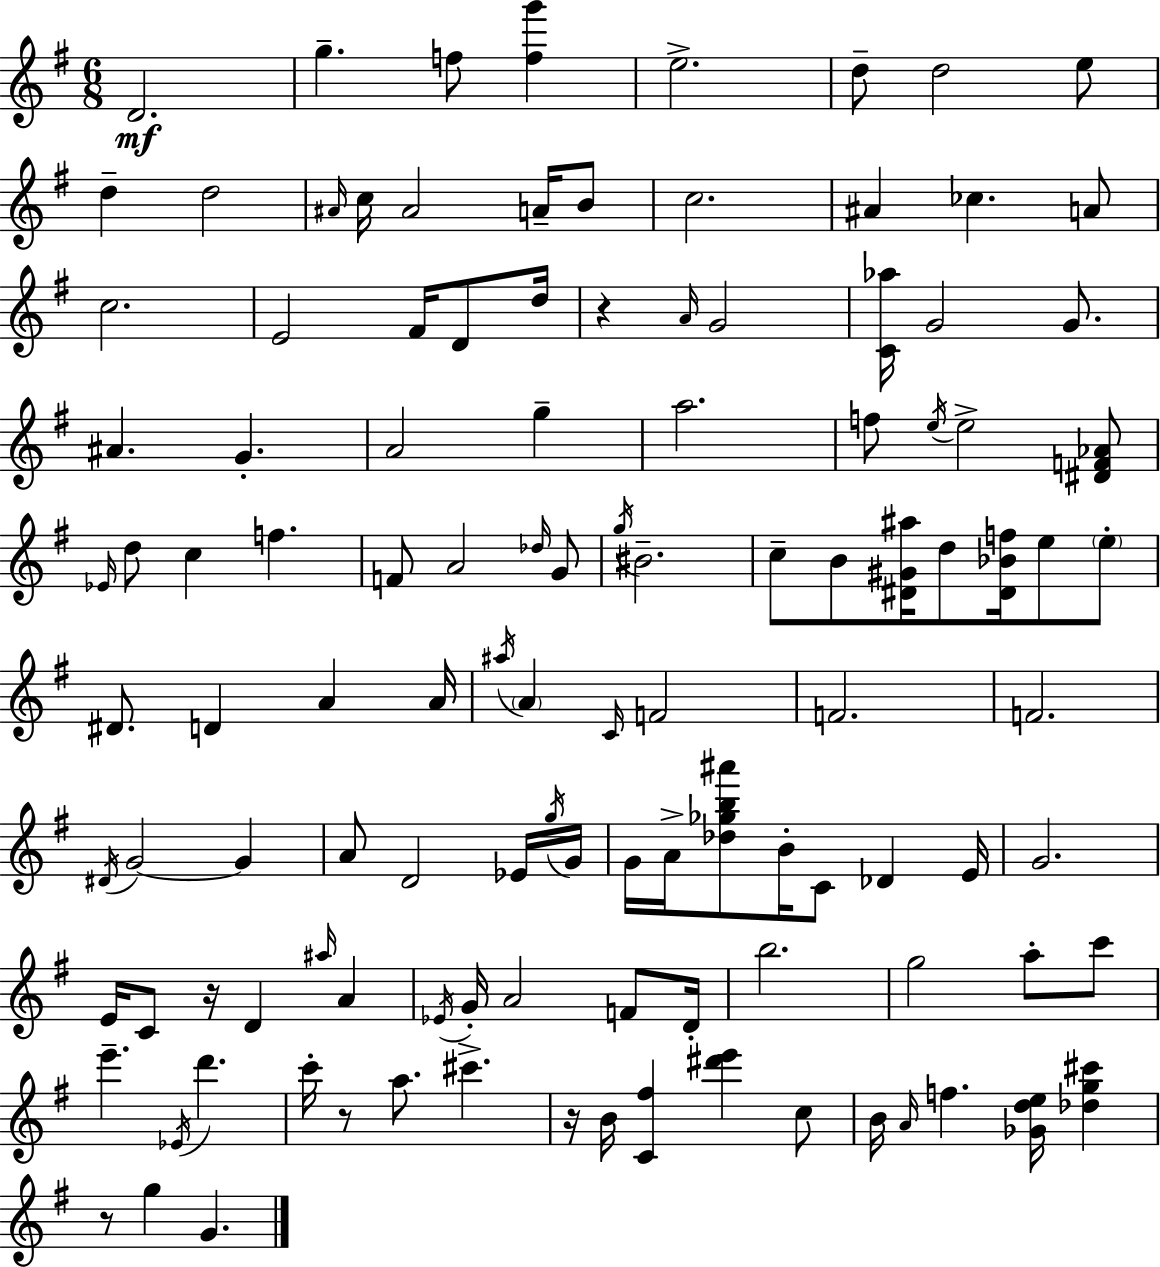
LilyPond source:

{
  \clef treble
  \numericTimeSignature
  \time 6/8
  \key g \major
  d'2.\mf | g''4.-- f''8 <f'' g'''>4 | e''2.-> | d''8-- d''2 e''8 | \break d''4-- d''2 | \grace { ais'16 } c''16 ais'2 a'16-- b'8 | c''2. | ais'4 ces''4. a'8 | \break c''2. | e'2 fis'16 d'8 d''16 | r4 \grace { a'16 } g'2 | <c' aes''>16 g'2 g'8. | \break ais'4. g'4.-. | a'2 g''4-- | a''2. | f''8 \acciaccatura { e''16 } e''2-> <dis' f' aes'>8 | \break \grace { ees'16 } d''8 c''4 f''4. | f'8 a'2 \grace { des''16 } g'8 | \acciaccatura { g''16 } bis'2.-- | c''8-- b'8 <dis' gis' ais''>16 d''8 <dis' bes' f''>16 e''8 \parenthesize e''8-. | \break dis'8. d'4 a'4 a'16 | \acciaccatura { ais''16 } \parenthesize a'4 \grace { c'16 } f'2 | f'2. | f'2. | \break \acciaccatura { dis'16 } g'2~ g'4 | a'8 d'2 ees'16 \acciaccatura { g''16 } g'16 | g'16 a'16-> <des'' ges'' b'' ais'''>8 b'16-. c'8 des'4 e'16 | g'2. | \break e'16 c'8 r16 d'4 \grace { ais''16 } a'4 | \acciaccatura { ees'16 } g'16-. a'2 f'8 d'16-. | b''2. | g''2 a''8-. c'''8 | \break e'''4.-- \acciaccatura { ees'16 } d'''4. | c'''16-. r8 a''8. cis'''4.-> | r16 b'16 <c' fis''>4 <dis''' e'''>4 c''8 | b'16 \grace { a'16 } f''4. <ges' d'' e''>16 <des'' g'' cis'''>4 | \break r8 g''4 g'4. | \bar "|."
}